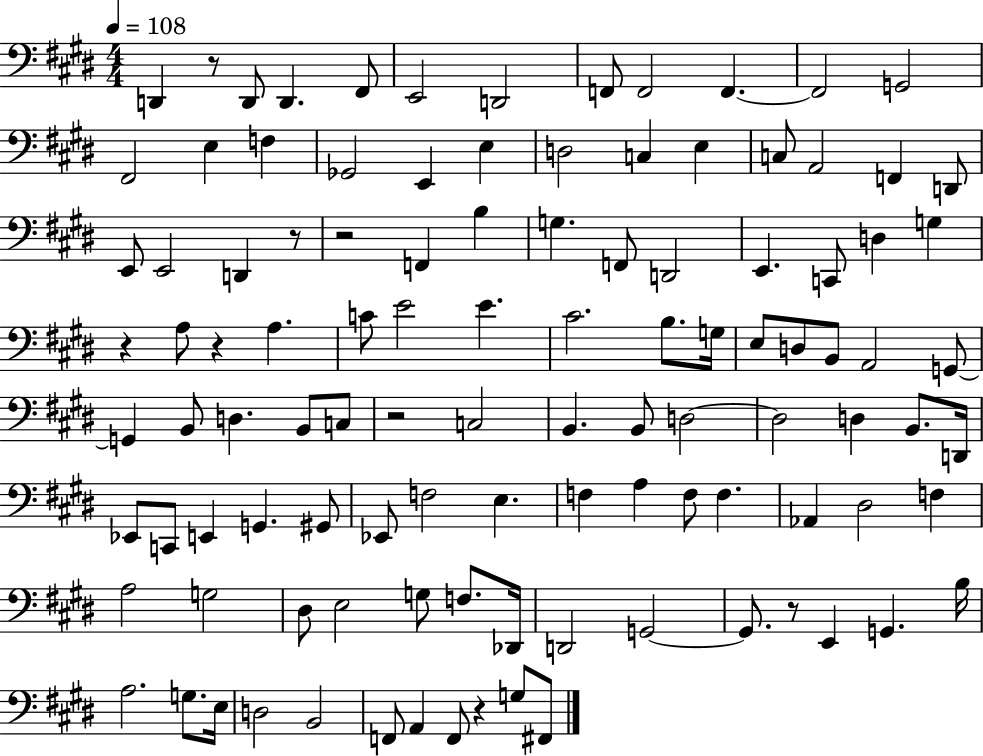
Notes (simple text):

D2/q R/e D2/e D2/q. F#2/e E2/h D2/h F2/e F2/h F2/q. F2/h G2/h F#2/h E3/q F3/q Gb2/h E2/q E3/q D3/h C3/q E3/q C3/e A2/h F2/q D2/e E2/e E2/h D2/q R/e R/h F2/q B3/q G3/q. F2/e D2/h E2/q. C2/e D3/q G3/q R/q A3/e R/q A3/q. C4/e E4/h E4/q. C#4/h. B3/e. G3/s E3/e D3/e B2/e A2/h G2/e G2/q B2/e D3/q. B2/e C3/e R/h C3/h B2/q. B2/e D3/h D3/h D3/q B2/e. D2/s Eb2/e C2/e E2/q G2/q. G#2/e Eb2/e F3/h E3/q. F3/q A3/q F3/e F3/q. Ab2/q D#3/h F3/q A3/h G3/h D#3/e E3/h G3/e F3/e. Db2/s D2/h G2/h G2/e. R/e E2/q G2/q. B3/s A3/h. G3/e. E3/s D3/h B2/h F2/e A2/q F2/e R/q G3/e F#2/e